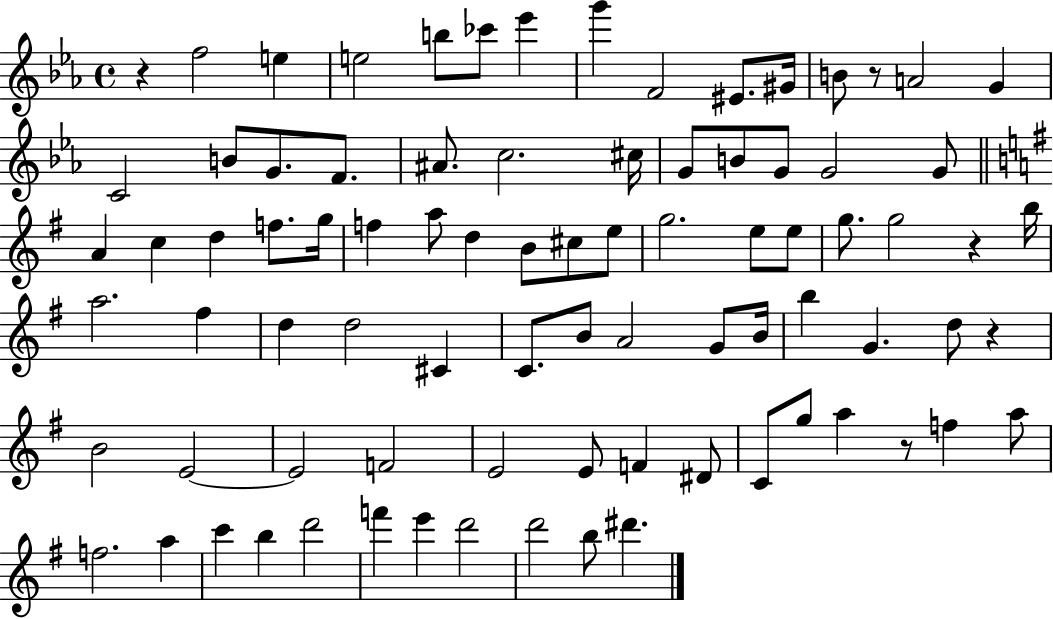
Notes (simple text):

R/q F5/h E5/q E5/h B5/e Cb6/e Eb6/q G6/q F4/h E#4/e. G#4/s B4/e R/e A4/h G4/q C4/h B4/e G4/e. F4/e. A#4/e. C5/h. C#5/s G4/e B4/e G4/e G4/h G4/e A4/q C5/q D5/q F5/e. G5/s F5/q A5/e D5/q B4/e C#5/e E5/e G5/h. E5/e E5/e G5/e. G5/h R/q B5/s A5/h. F#5/q D5/q D5/h C#4/q C4/e. B4/e A4/h G4/e B4/s B5/q G4/q. D5/e R/q B4/h E4/h E4/h F4/h E4/h E4/e F4/q D#4/e C4/e G5/e A5/q R/e F5/q A5/e F5/h. A5/q C6/q B5/q D6/h F6/q E6/q D6/h D6/h B5/e D#6/q.